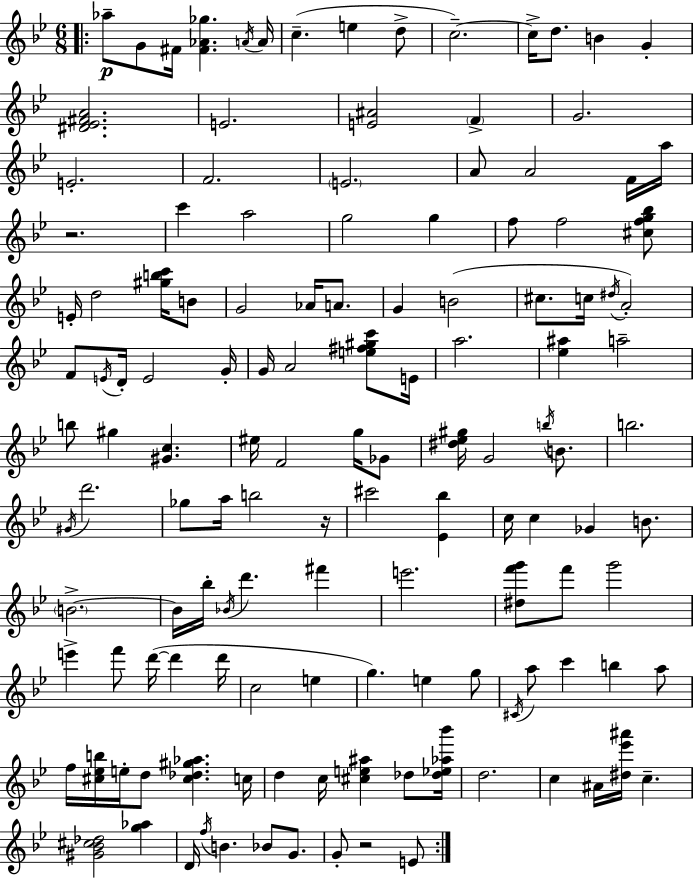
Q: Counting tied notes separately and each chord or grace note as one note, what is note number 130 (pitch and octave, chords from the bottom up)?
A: G4